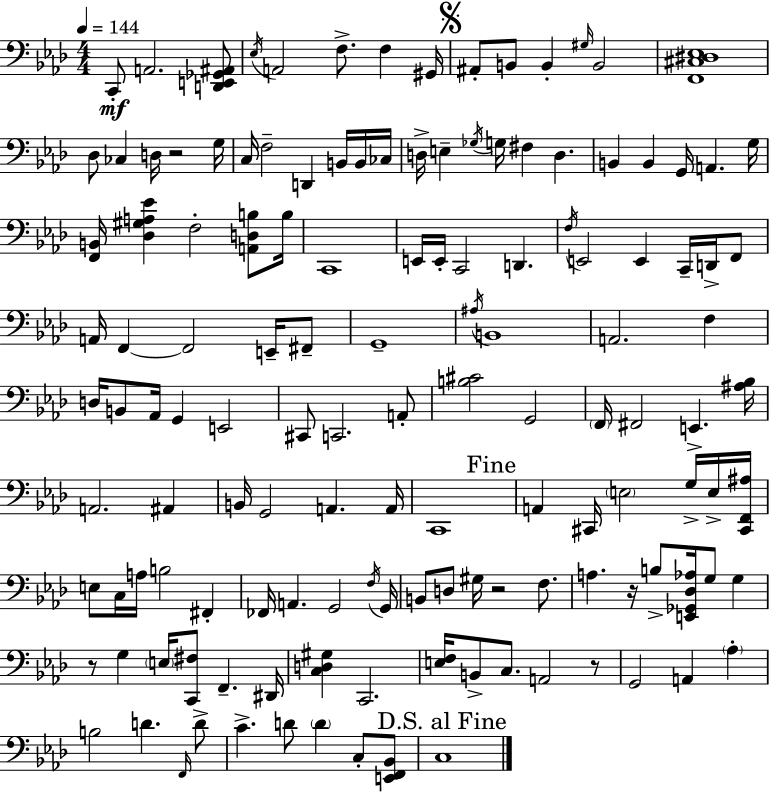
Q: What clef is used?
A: bass